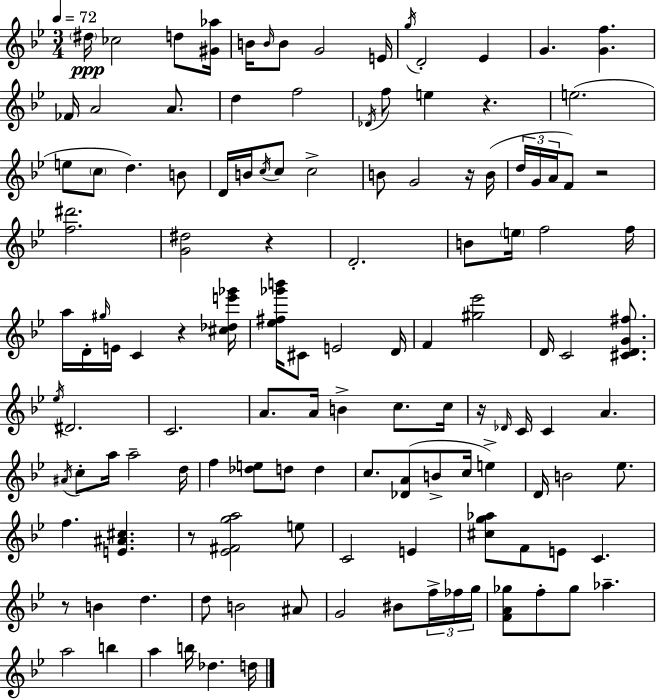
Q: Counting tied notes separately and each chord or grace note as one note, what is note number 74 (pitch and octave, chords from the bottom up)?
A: A#4